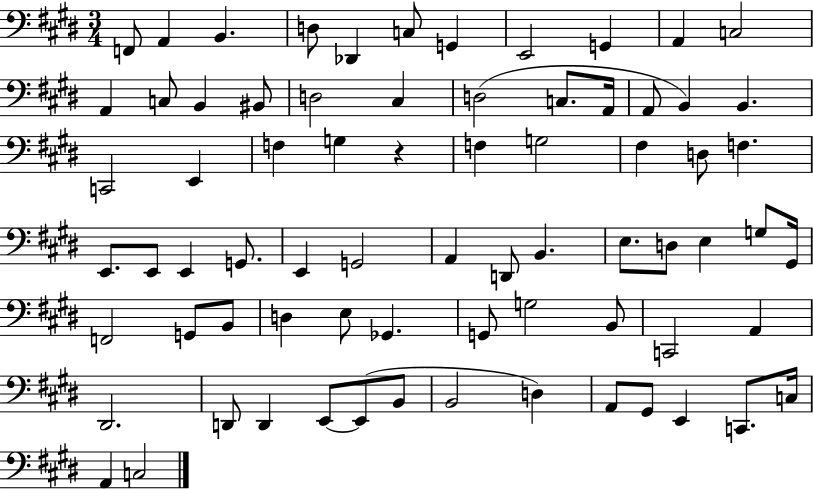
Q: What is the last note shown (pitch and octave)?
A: C3